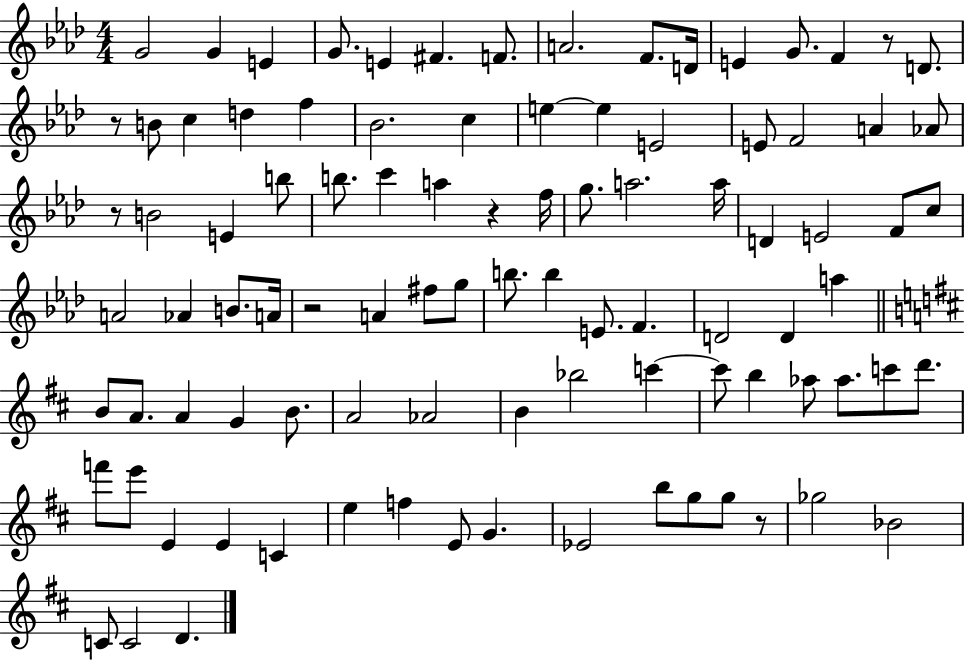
G4/h G4/q E4/q G4/e. E4/q F#4/q. F4/e. A4/h. F4/e. D4/s E4/q G4/e. F4/q R/e D4/e. R/e B4/e C5/q D5/q F5/q Bb4/h. C5/q E5/q E5/q E4/h E4/e F4/h A4/q Ab4/e R/e B4/h E4/q B5/e B5/e. C6/q A5/q R/q F5/s G5/e. A5/h. A5/s D4/q E4/h F4/e C5/e A4/h Ab4/q B4/e. A4/s R/h A4/q F#5/e G5/e B5/e. B5/q E4/e. F4/q. D4/h D4/q A5/q B4/e A4/e. A4/q G4/q B4/e. A4/h Ab4/h B4/q Bb5/h C6/q C6/e B5/q Ab5/e Ab5/e. C6/e D6/e. F6/e E6/e E4/q E4/q C4/q E5/q F5/q E4/e G4/q. Eb4/h B5/e G5/e G5/e R/e Gb5/h Bb4/h C4/e C4/h D4/q.